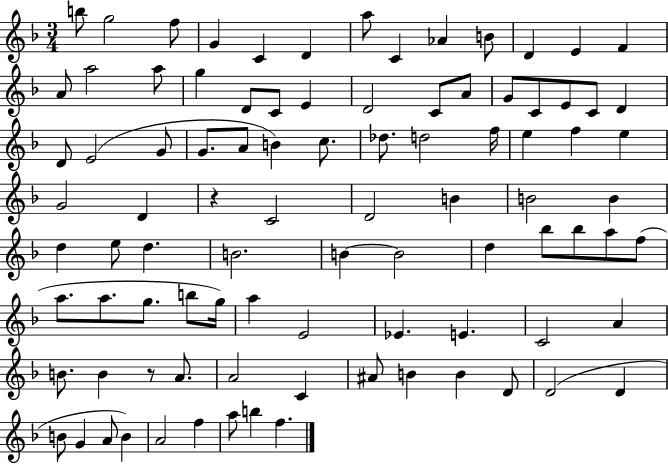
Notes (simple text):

B5/e G5/h F5/e G4/q C4/q D4/q A5/e C4/q Ab4/q B4/e D4/q E4/q F4/q A4/e A5/h A5/e G5/q D4/e C4/e E4/q D4/h C4/e A4/e G4/e C4/e E4/e C4/e D4/q D4/e E4/h G4/e G4/e. A4/e B4/q C5/e. Db5/e. D5/h F5/s E5/q F5/q E5/q G4/h D4/q R/q C4/h D4/h B4/q B4/h B4/q D5/q E5/e D5/q. B4/h. B4/q B4/h D5/q Bb5/e Bb5/e A5/e F5/e A5/e. A5/e. G5/e. B5/e G5/s A5/q E4/h Eb4/q. E4/q. C4/h A4/q B4/e. B4/q R/e A4/e. A4/h C4/q A#4/e B4/q B4/q D4/e D4/h D4/q B4/e G4/q A4/e B4/q A4/h F5/q A5/e B5/q F5/q.